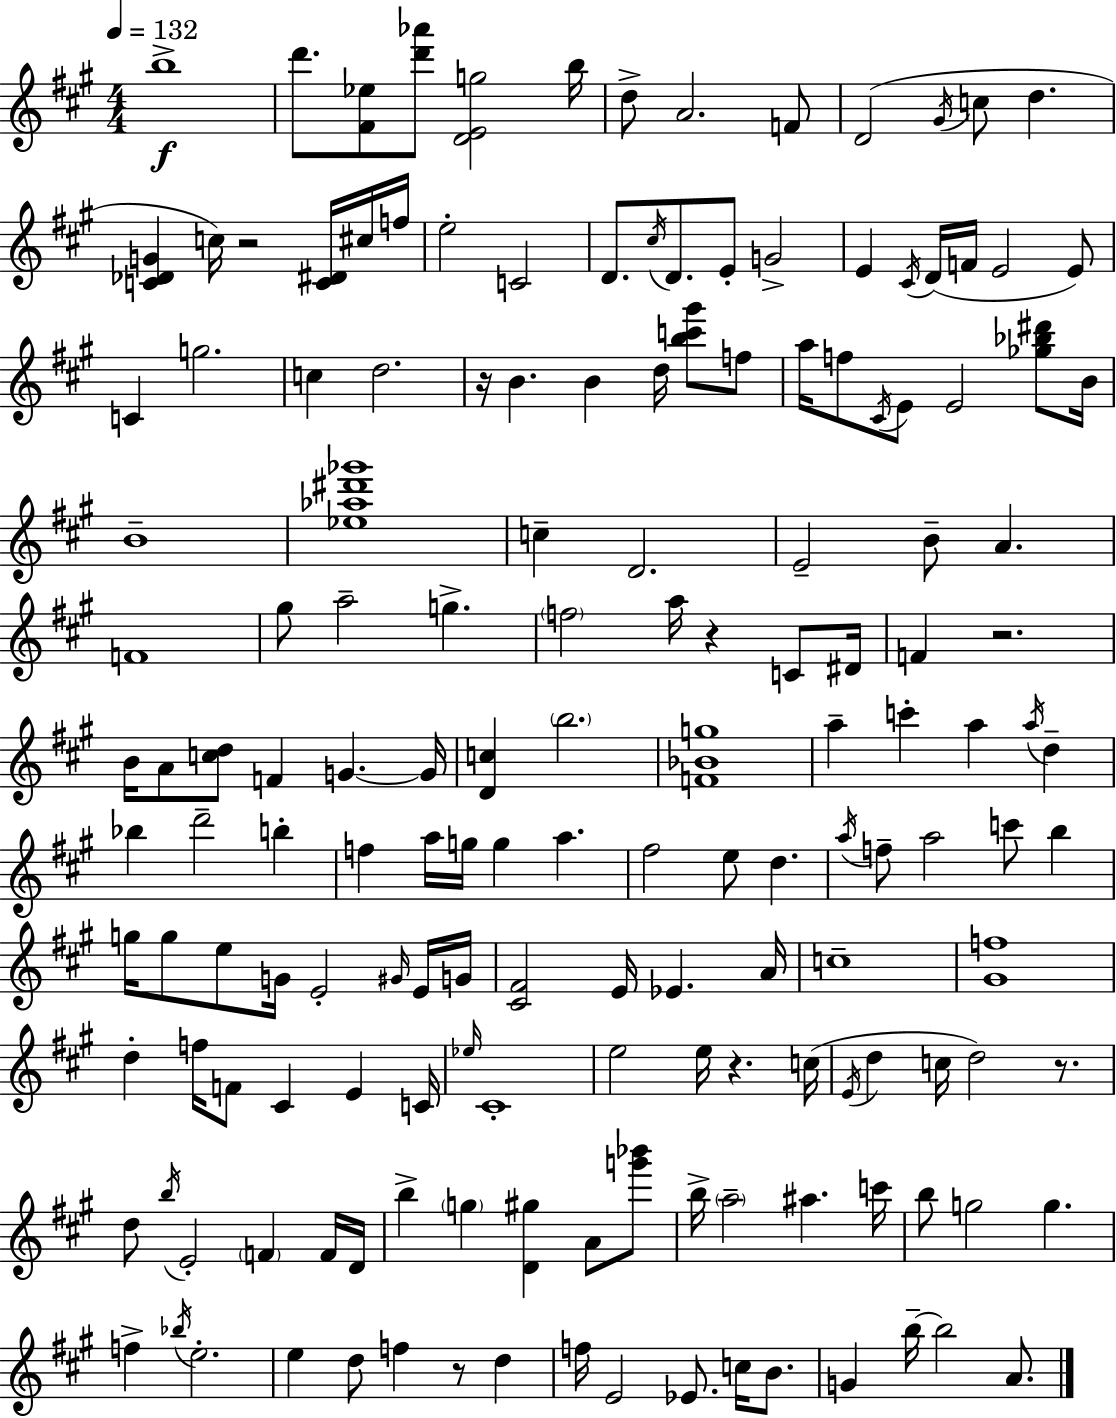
{
  \clef treble
  \numericTimeSignature
  \time 4/4
  \key a \major
  \tempo 4 = 132
  b''1->\f | d'''8. <fis' ees''>8 <d''' aes'''>8 <d' e' g''>2 b''16 | d''8-> a'2. f'8 | d'2( \acciaccatura { gis'16 } c''8 d''4. | \break <c' des' g'>4 c''16) r2 <c' dis'>16 cis''16 f''16 | e''2-. c'2 | d'8. \acciaccatura { cis''16 } d'8. e'8-. g'2-> | e'4 \acciaccatura { cis'16 }( d'16 f'16 e'2 e'8) | \break c'4 g''2. | c''4 d''2. | r16 b'4. b'4 d''16 <b'' c''' gis'''>8 f''8 | a''16 f''8 \acciaccatura { cis'16 } e'8 e'2 <ges'' bes'' dis'''>8 b'16 | \break b'1-- | <ees'' aes'' dis''' ges'''>1 | c''4-- d'2. | e'2-- b'8-- a'4. | \break f'1 | gis''8 a''2-- g''4.-> | \parenthesize f''2 a''16 r4 c'8 dis'16 | f'4 r2. | \break b'16 a'8 <c'' d''>8 f'4 g'4.~ g'16 | <d' c''>4 \parenthesize b''2. | <f' bes' g''>1 | a''4-- c'''4-. a''4 \acciaccatura { a''16 } d''4-- | \break bes''4 d'''2-- b''4-. | f''4 a''16 g''16 g''4 a''4. | fis''2 e''8 d''4. | \acciaccatura { a''16 } f''8-- a''2 c'''8 b''4 | \break g''16 g''8 e''8 g'16 e'2-. \grace { gis'16 } e'16 g'16 | <cis' fis'>2 e'16 ees'4. a'16 | c''1-- | <gis' f''>1 | \break d''4-. f''16 f'8 cis'4 e'4 c'16 | \grace { ees''16 } cis'1-. | e''2 e''16 r4. c''16( | \acciaccatura { e'16 } d''4 c''16 d''2) r8. | \break d''8 \acciaccatura { b''16 } e'2-. \parenthesize f'4 f'16 d'16 | b''4-> \parenthesize g''4 <d' gis''>4 a'8 <g''' bes'''>8 | b''16-> \parenthesize a''2-- ais''4. c'''16 | b''8 g''2 g''4. | \break f''4-> \acciaccatura { bes''16 } e''2.-. | e''4 d''8 f''4 r8 d''4 | f''16 e'2 ees'8. c''16 b'8. | g'4 b''16--~ b''2 a'8. | \break \bar "|."
}